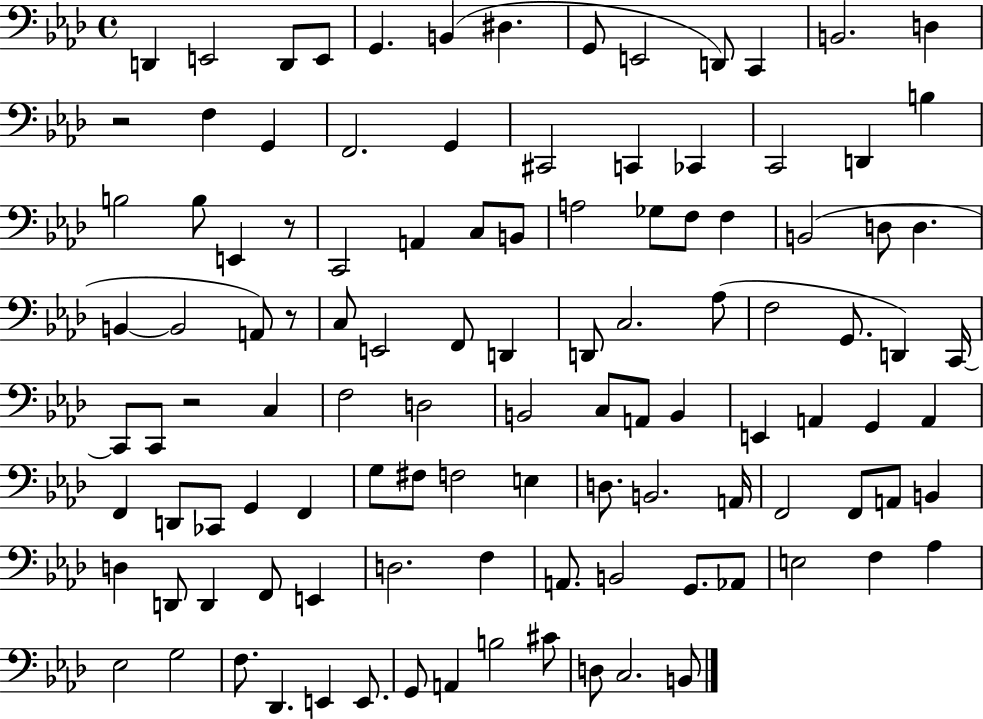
{
  \clef bass
  \time 4/4
  \defaultTimeSignature
  \key aes \major
  d,4 e,2 d,8 e,8 | g,4. b,4( dis4. | g,8 e,2 d,8) c,4 | b,2. d4 | \break r2 f4 g,4 | f,2. g,4 | cis,2 c,4 ces,4 | c,2 d,4 b4 | \break b2 b8 e,4 r8 | c,2 a,4 c8 b,8 | a2 ges8 f8 f4 | b,2( d8 d4. | \break b,4~ b,2 a,8) r8 | c8 e,2 f,8 d,4 | d,8 c2. aes8( | f2 g,8. d,4) c,16~ | \break c,8 c,8 r2 c4 | f2 d2 | b,2 c8 a,8 b,4 | e,4 a,4 g,4 a,4 | \break f,4 d,8 ces,8 g,4 f,4 | g8 fis8 f2 e4 | d8. b,2. a,16 | f,2 f,8 a,8 b,4 | \break d4 d,8 d,4 f,8 e,4 | d2. f4 | a,8. b,2 g,8. aes,8 | e2 f4 aes4 | \break ees2 g2 | f8. des,4. e,4 e,8. | g,8 a,4 b2 cis'8 | d8 c2. b,8 | \break \bar "|."
}